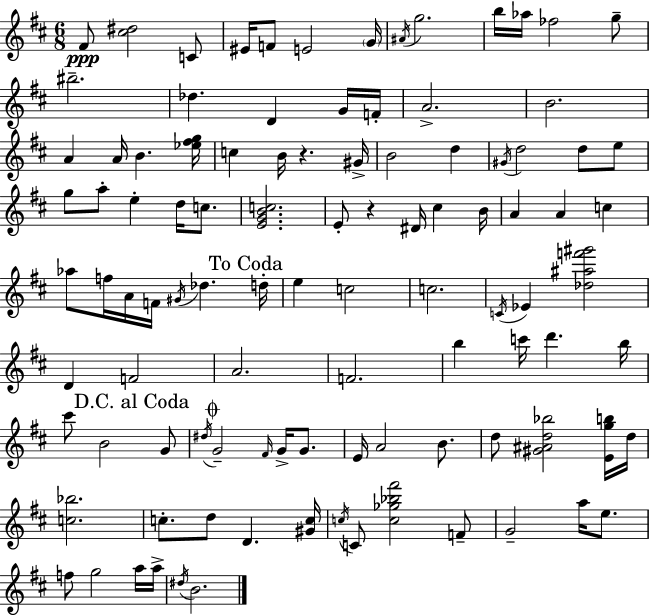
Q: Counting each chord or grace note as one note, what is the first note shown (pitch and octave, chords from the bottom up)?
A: F#4